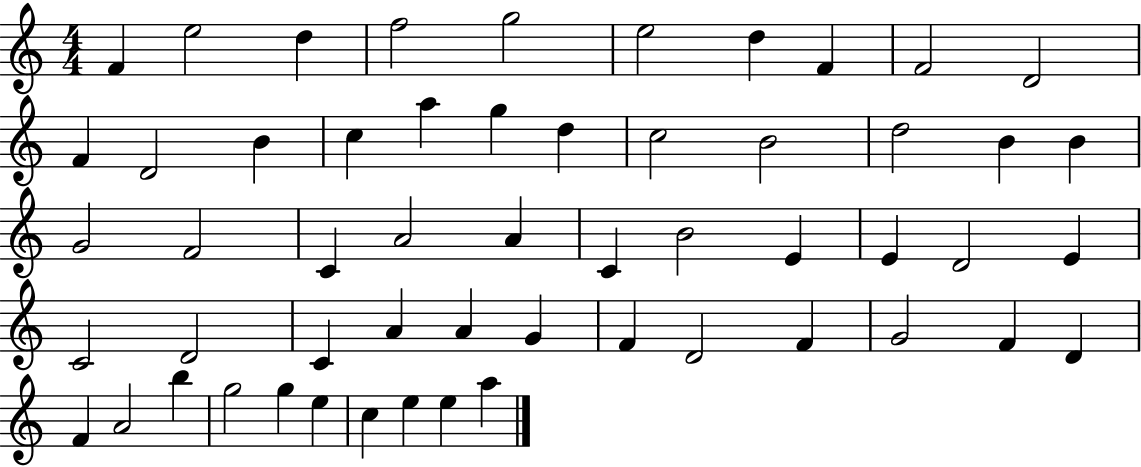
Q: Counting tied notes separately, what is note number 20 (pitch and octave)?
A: D5